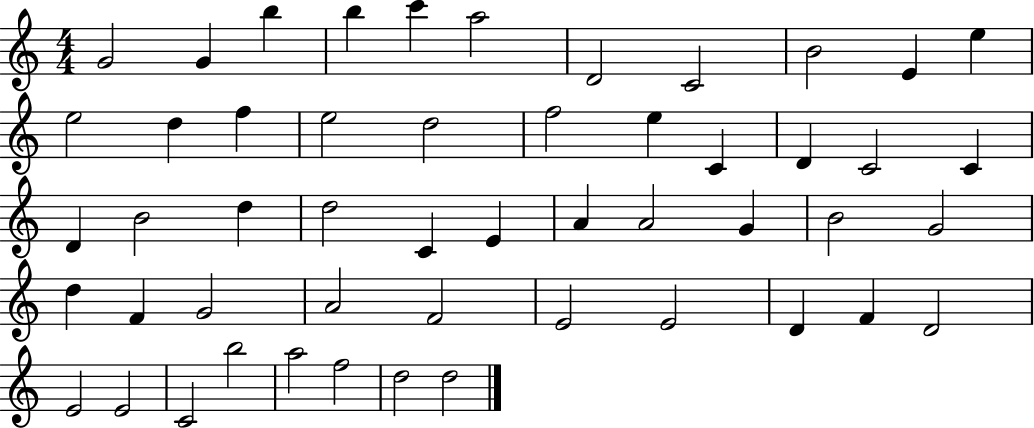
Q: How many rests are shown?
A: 0